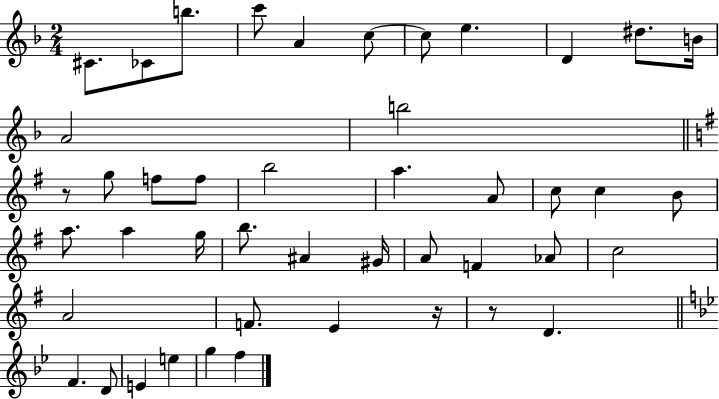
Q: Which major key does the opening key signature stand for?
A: F major